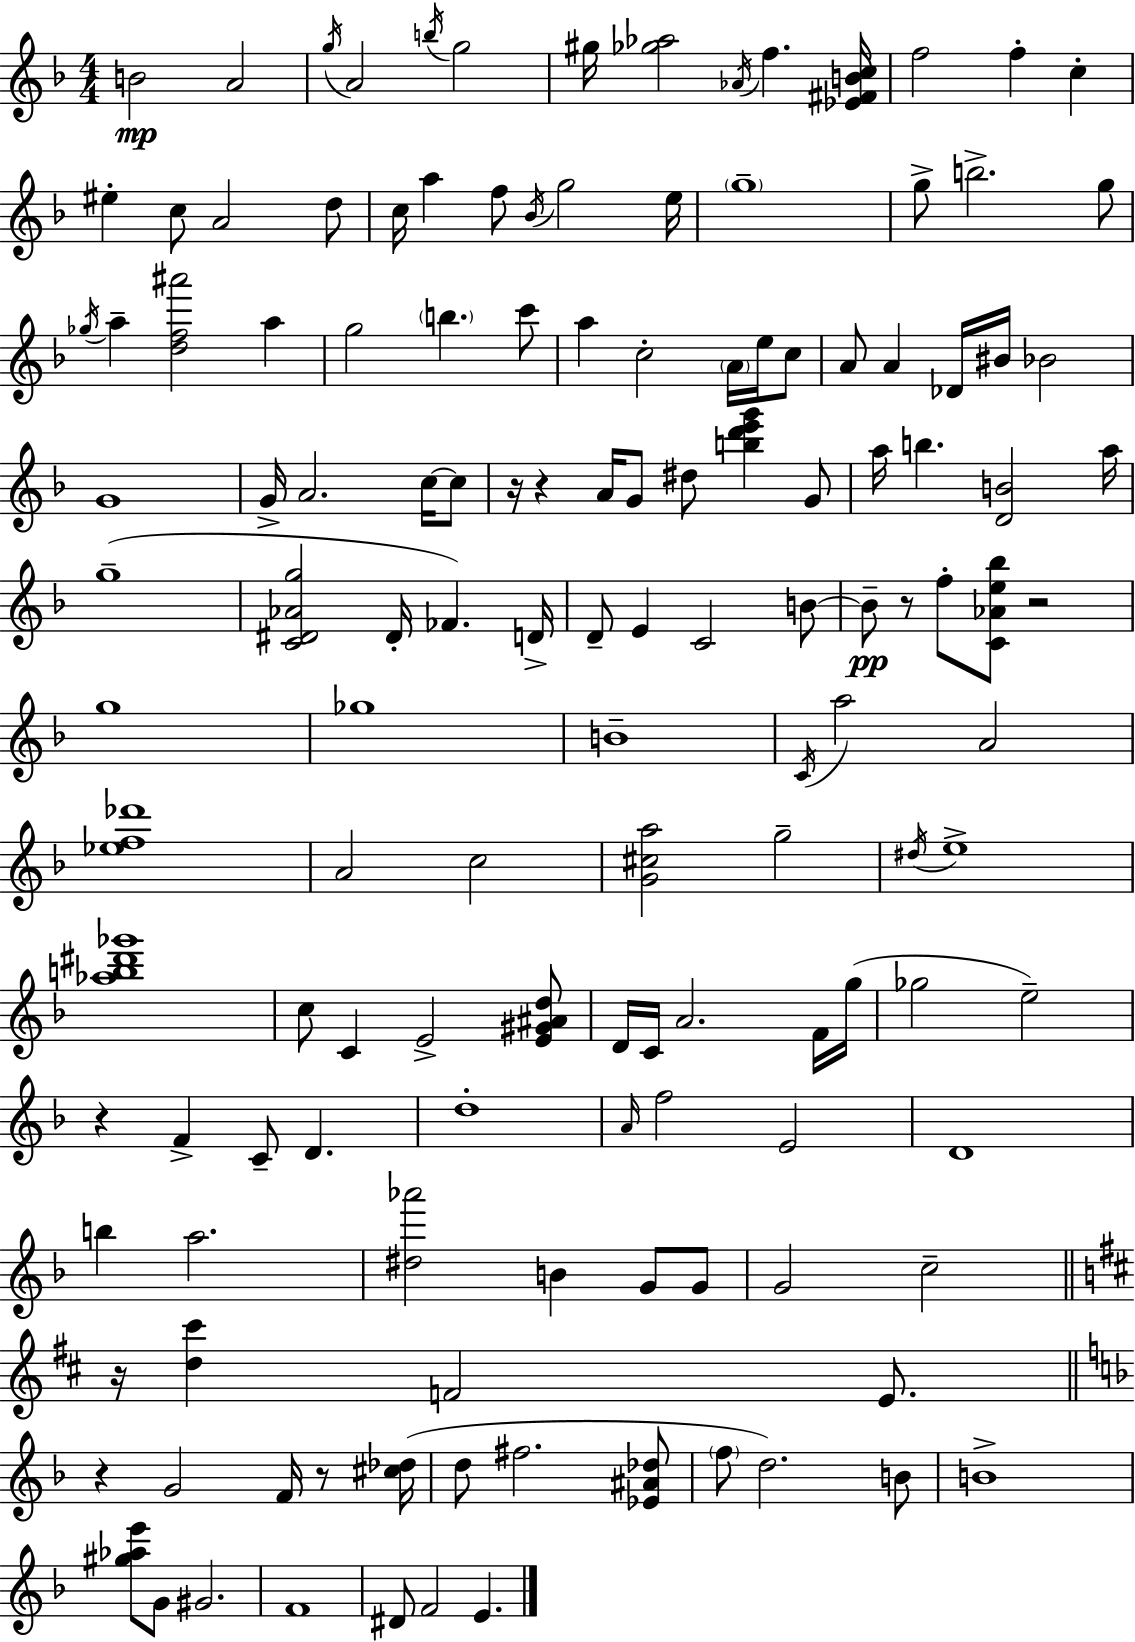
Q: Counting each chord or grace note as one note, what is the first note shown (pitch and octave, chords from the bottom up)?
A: B4